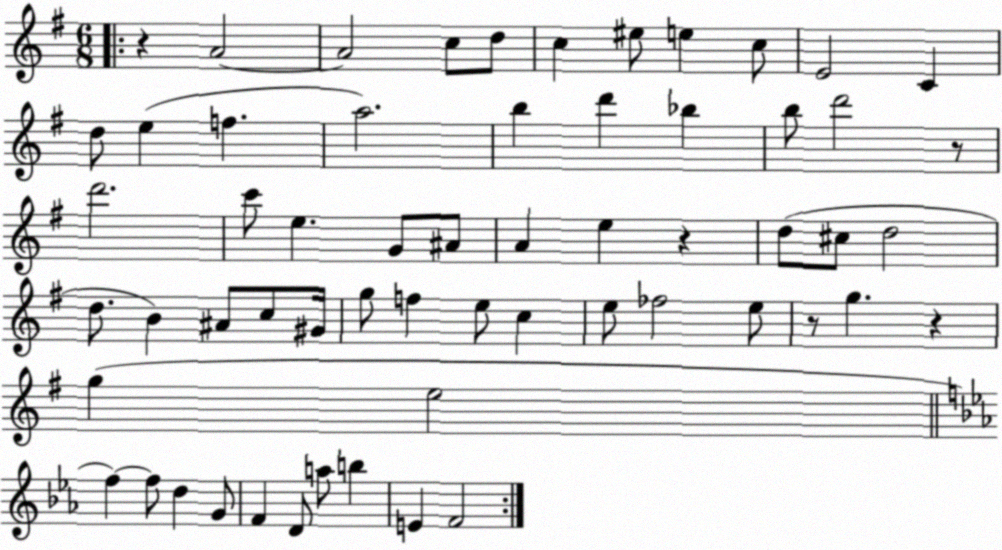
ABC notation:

X:1
T:
M:6/8
L:1/8
K:G
|: z2 A4- | A4 c d | c2 ^e =e2 c | E4 C2 |
d (e2 =f3 | a6) | b2 d'2 _b2 | b d'4 z |
d'6 | c' e3 G ^A | A2 e2 z2 | (d ^c d4 |
d3/2 B2) ^A c ^G/2 | g =f2 e c2 | e _f4 e | z g3 z2 |
(g2 e4 ||
K:Cm
f2-) f d2 G | F2 D =a =b2 | =E2 F4 :|